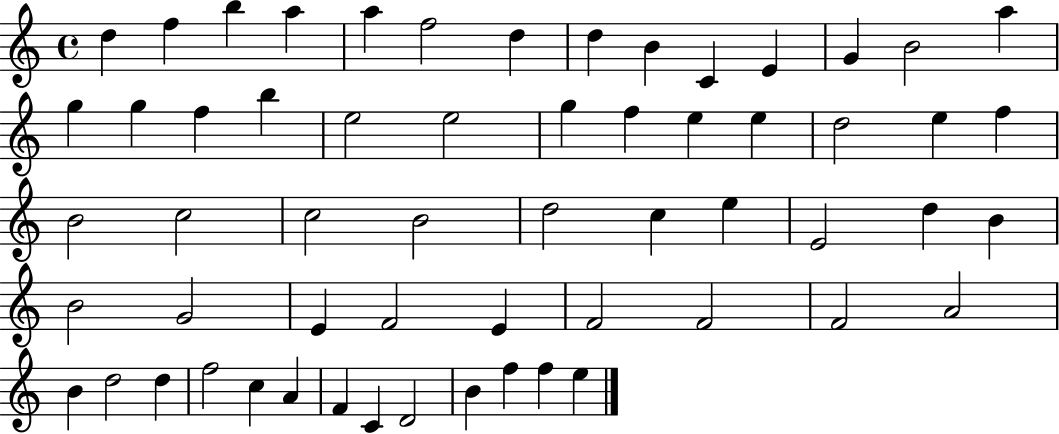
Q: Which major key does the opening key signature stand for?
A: C major